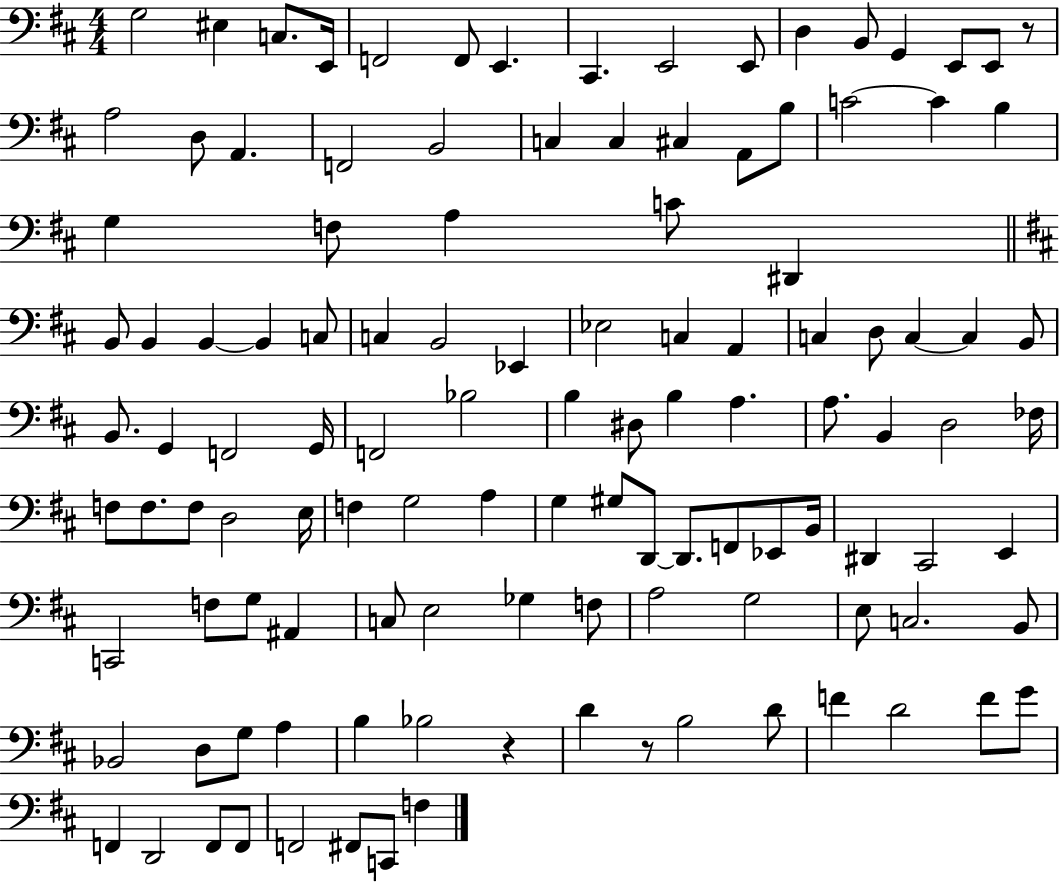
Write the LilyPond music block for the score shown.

{
  \clef bass
  \numericTimeSignature
  \time 4/4
  \key d \major
  g2 eis4 c8. e,16 | f,2 f,8 e,4. | cis,4. e,2 e,8 | d4 b,8 g,4 e,8 e,8 r8 | \break a2 d8 a,4. | f,2 b,2 | c4 c4 cis4 a,8 b8 | c'2~ c'4 b4 | \break g4 f8 a4 c'8 dis,4 | \bar "||" \break \key b \minor b,8 b,4 b,4~ b,4 c8 | c4 b,2 ees,4 | ees2 c4 a,4 | c4 d8 c4~ c4 b,8 | \break b,8. g,4 f,2 g,16 | f,2 bes2 | b4 dis8 b4 a4. | a8. b,4 d2 fes16 | \break f8 f8. f8 d2 e16 | f4 g2 a4 | g4 gis8 d,8~ d,8. f,8 ees,8 b,16 | dis,4 cis,2 e,4 | \break c,2 f8 g8 ais,4 | c8 e2 ges4 f8 | a2 g2 | e8 c2. b,8 | \break bes,2 d8 g8 a4 | b4 bes2 r4 | d'4 r8 b2 d'8 | f'4 d'2 f'8 g'8 | \break f,4 d,2 f,8 f,8 | f,2 fis,8 c,8 f4 | \bar "|."
}